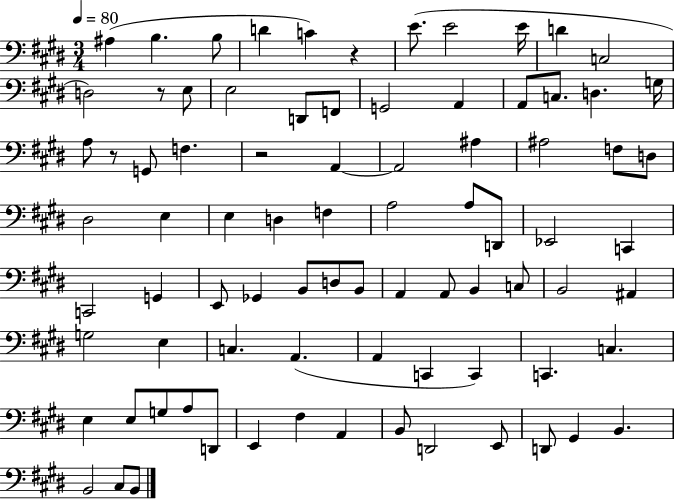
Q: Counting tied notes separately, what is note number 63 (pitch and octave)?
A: E3